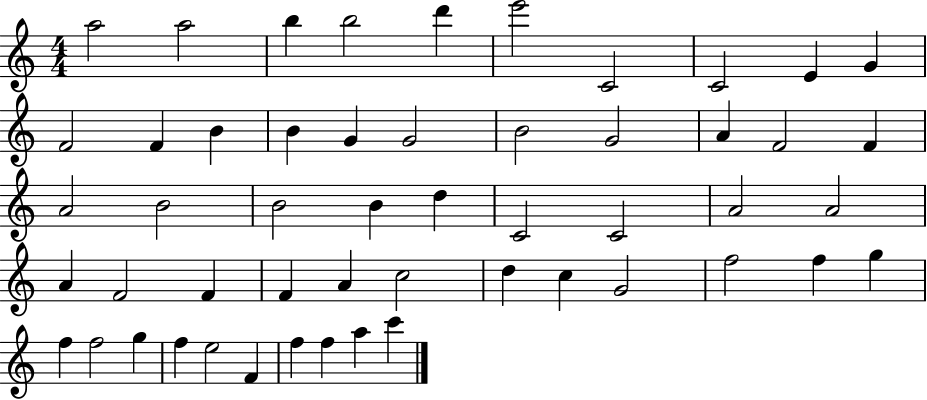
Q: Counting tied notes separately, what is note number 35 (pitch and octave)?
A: A4